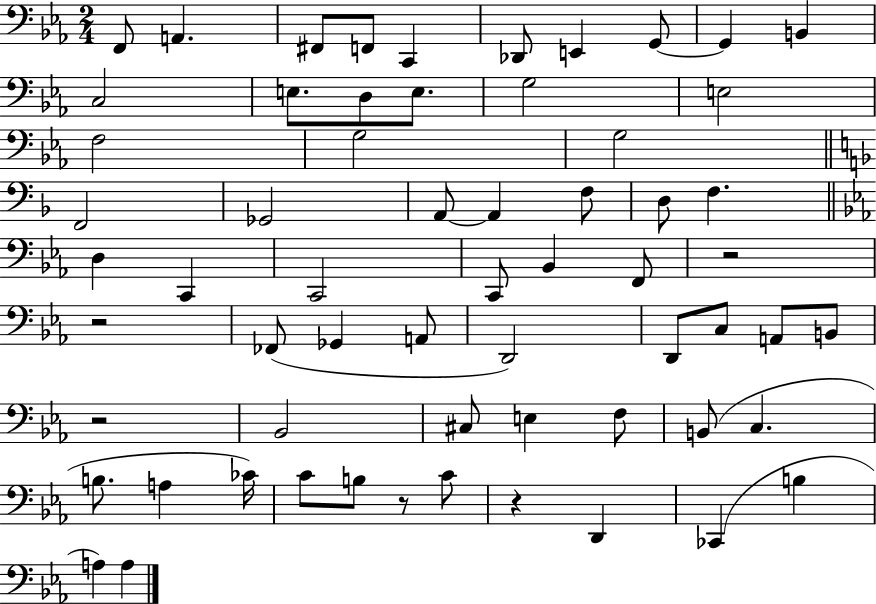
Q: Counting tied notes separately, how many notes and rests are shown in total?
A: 62